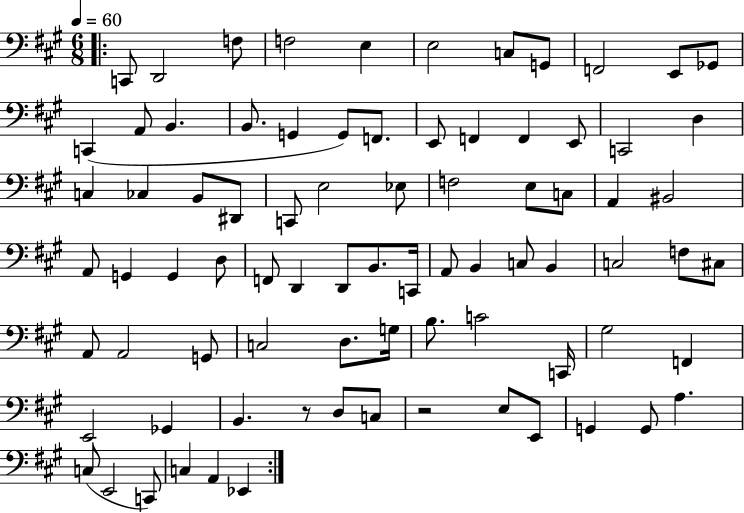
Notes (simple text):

C2/e D2/h F3/e F3/h E3/q E3/h C3/e G2/e F2/h E2/e Gb2/e C2/q A2/e B2/q. B2/e. G2/q G2/e F2/e. E2/e F2/q F2/q E2/e C2/h D3/q C3/q Cb3/q B2/e D#2/e C2/e E3/h Eb3/e F3/h E3/e C3/e A2/q B#2/h A2/e G2/q G2/q D3/e F2/e D2/q D2/e B2/e. C2/s A2/e B2/q C3/e B2/q C3/h F3/e C#3/e A2/e A2/h G2/e C3/h D3/e. G3/s B3/e. C4/h C2/s G#3/h F2/q E2/h Gb2/q B2/q. R/e D3/e C3/e R/h E3/e E2/e G2/q G2/e A3/q. C3/e E2/h C2/e C3/q A2/q Eb2/q